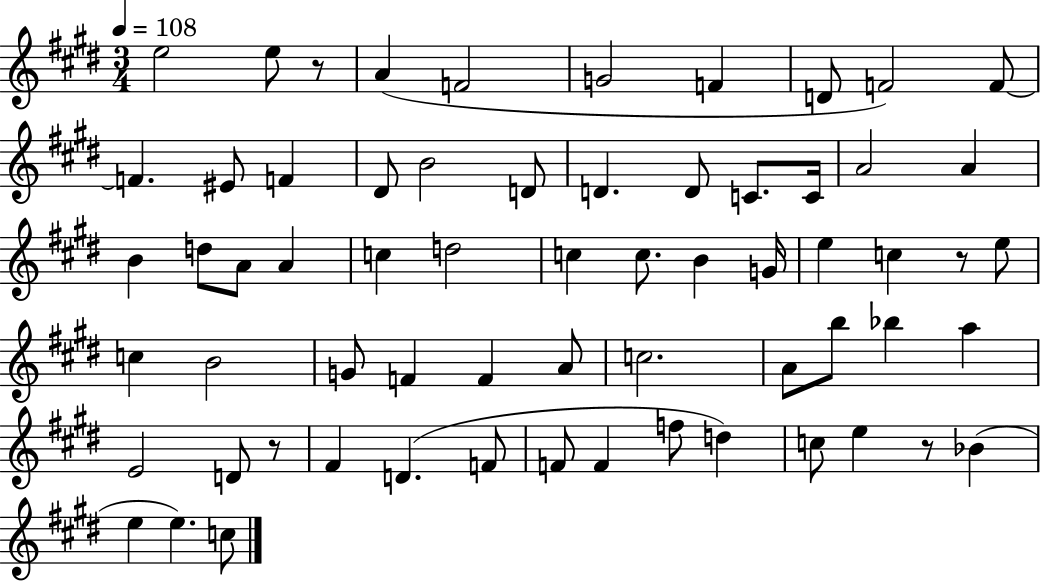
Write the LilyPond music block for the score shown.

{
  \clef treble
  \numericTimeSignature
  \time 3/4
  \key e \major
  \tempo 4 = 108
  e''2 e''8 r8 | a'4( f'2 | g'2 f'4 | d'8 f'2) f'8~ | \break f'4. eis'8 f'4 | dis'8 b'2 d'8 | d'4. d'8 c'8. c'16 | a'2 a'4 | \break b'4 d''8 a'8 a'4 | c''4 d''2 | c''4 c''8. b'4 g'16 | e''4 c''4 r8 e''8 | \break c''4 b'2 | g'8 f'4 f'4 a'8 | c''2. | a'8 b''8 bes''4 a''4 | \break e'2 d'8 r8 | fis'4 d'4.( f'8 | f'8 f'4 f''8 d''4) | c''8 e''4 r8 bes'4( | \break e''4 e''4.) c''8 | \bar "|."
}